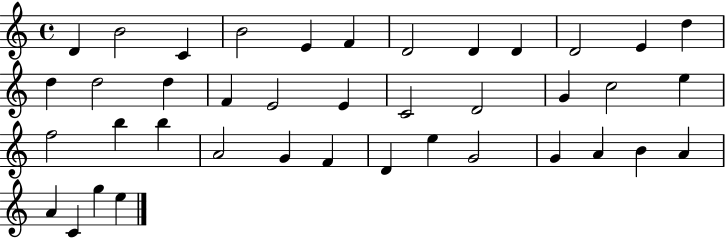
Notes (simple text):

D4/q B4/h C4/q B4/h E4/q F4/q D4/h D4/q D4/q D4/h E4/q D5/q D5/q D5/h D5/q F4/q E4/h E4/q C4/h D4/h G4/q C5/h E5/q F5/h B5/q B5/q A4/h G4/q F4/q D4/q E5/q G4/h G4/q A4/q B4/q A4/q A4/q C4/q G5/q E5/q